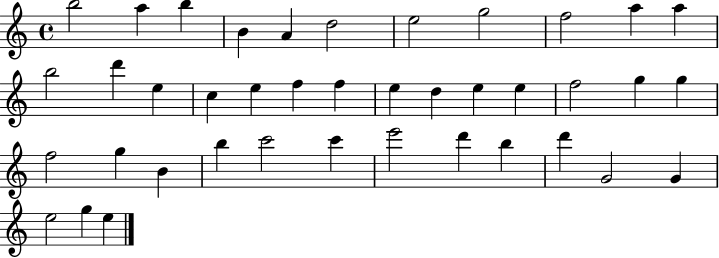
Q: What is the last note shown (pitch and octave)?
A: E5